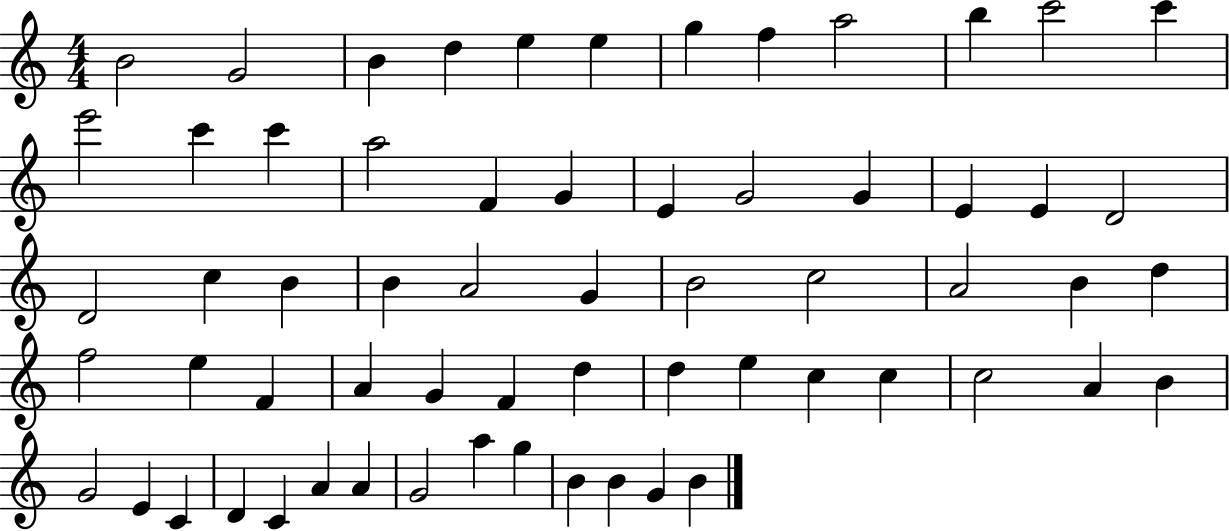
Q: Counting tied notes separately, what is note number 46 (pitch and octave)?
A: C5